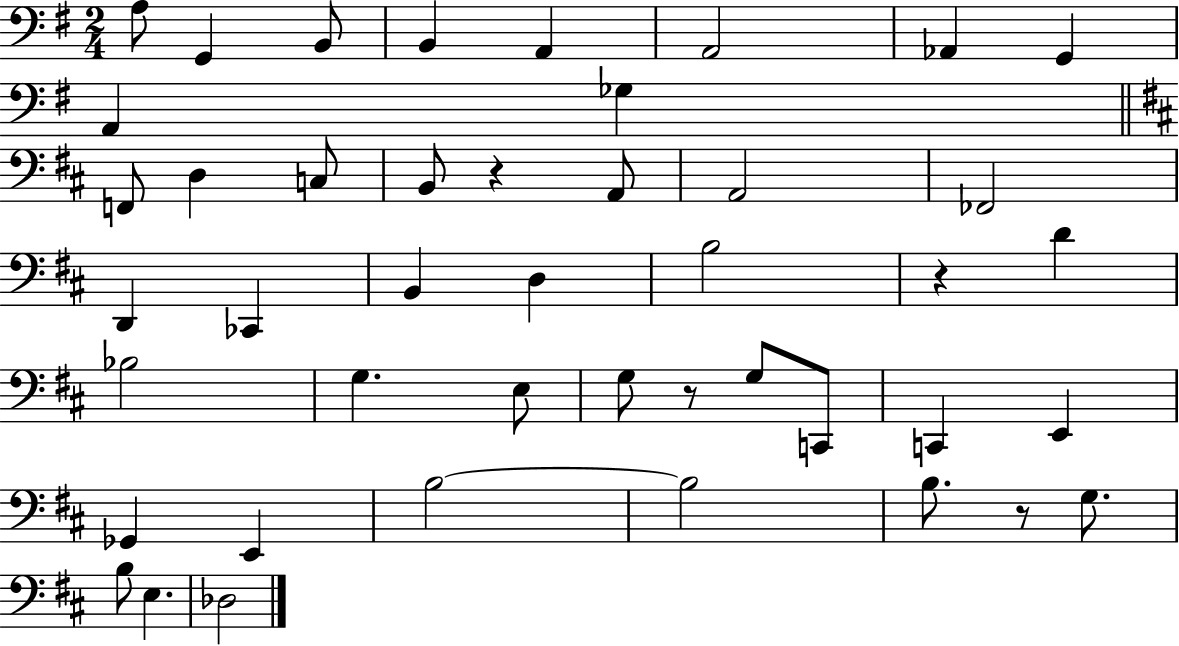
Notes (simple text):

A3/e G2/q B2/e B2/q A2/q A2/h Ab2/q G2/q A2/q Gb3/q F2/e D3/q C3/e B2/e R/q A2/e A2/h Fb2/h D2/q Cb2/q B2/q D3/q B3/h R/q D4/q Bb3/h G3/q. E3/e G3/e R/e G3/e C2/e C2/q E2/q Gb2/q E2/q B3/h B3/h B3/e. R/e G3/e. B3/e E3/q. Db3/h